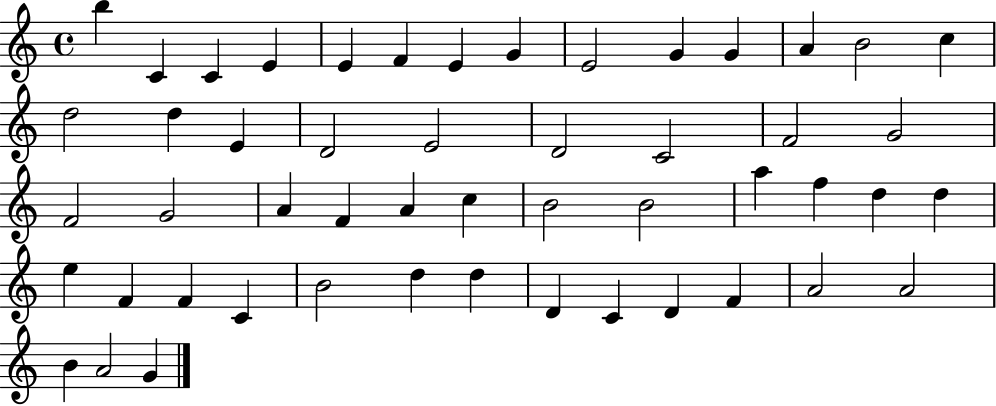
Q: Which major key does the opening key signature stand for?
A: C major